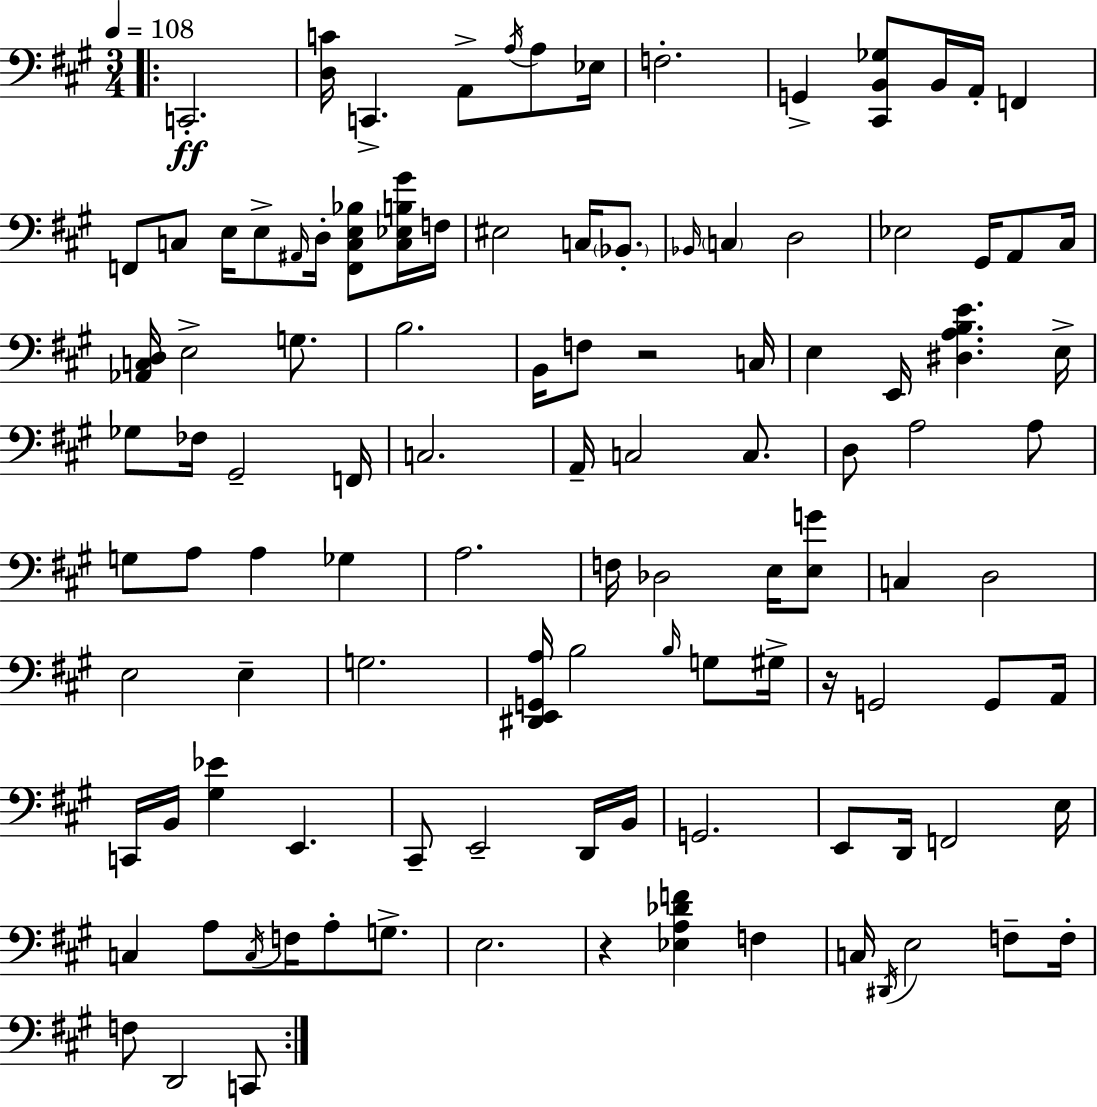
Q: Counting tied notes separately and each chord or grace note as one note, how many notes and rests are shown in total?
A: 109